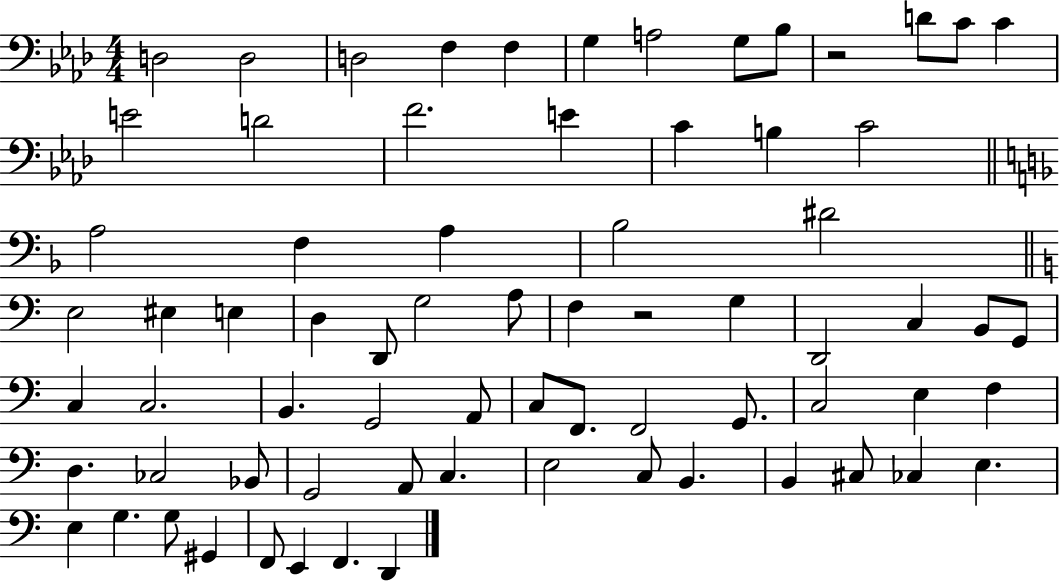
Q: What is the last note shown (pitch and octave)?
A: D2